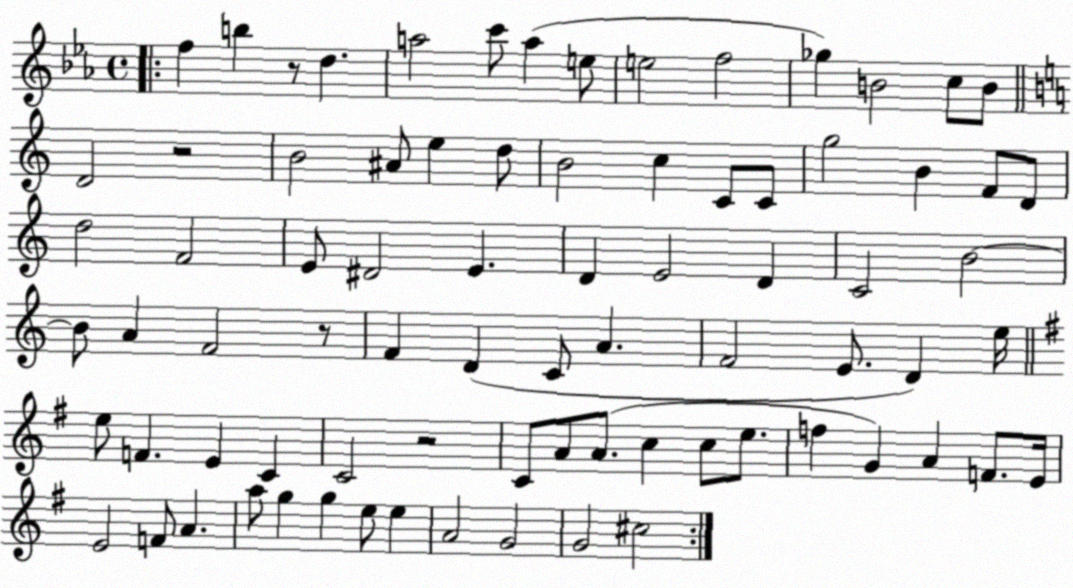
X:1
T:
M:C
L:1/8
K:Eb
|: f2 =b2 z d3 | =a4 c' (=a2 =e | =e4 f4 | _g2) =B4 c =B ||
K:C
D4 z4 | B4 ^A e2 d | B4 c2 C C | g4 B2 F D |
d4 F4 | E ^D4 E3 | D2 E4 D2 | C4 B4- |
B A2 F4 z | F2 (D2 C A3 | F4 E3/2 D2) e/2 ||
K:Em
e =F3 E2 C2 | C4 z4 | C A (A3/2 c2 c e3/2 | =f2 G2) A2 =F3/2 E/2 |
E4 =F A3 | a g2 g2 e e2 | A4 G4 | G4 ^c4 :|